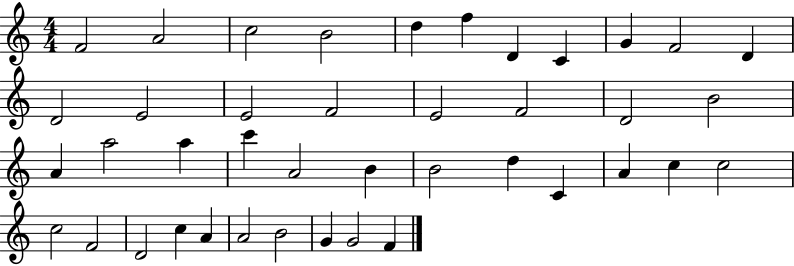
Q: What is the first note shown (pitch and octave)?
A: F4